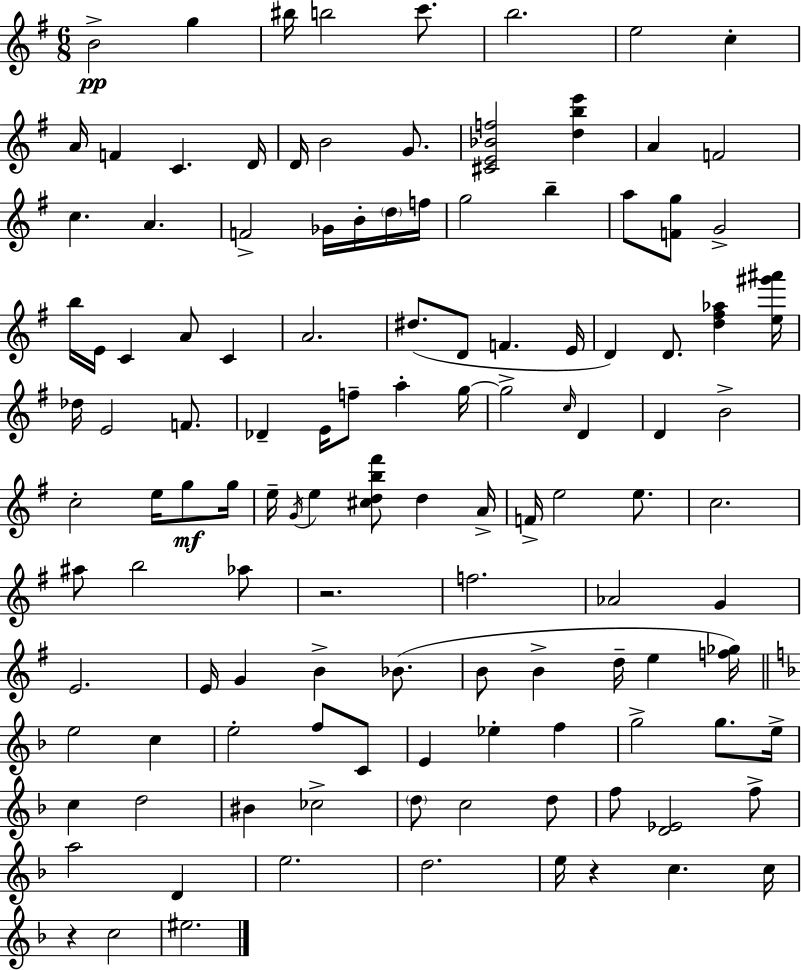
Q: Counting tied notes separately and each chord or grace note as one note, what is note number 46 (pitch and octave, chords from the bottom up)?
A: Db5